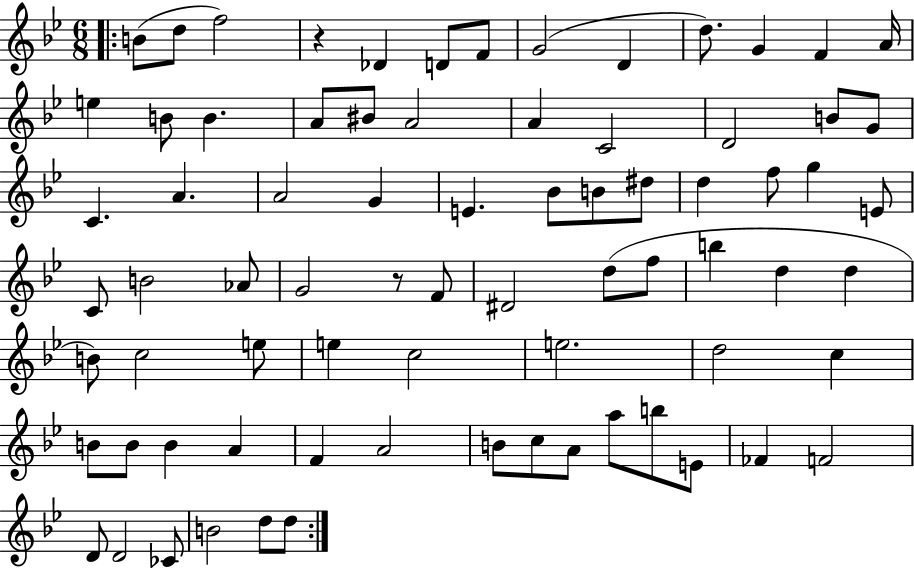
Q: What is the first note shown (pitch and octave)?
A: B4